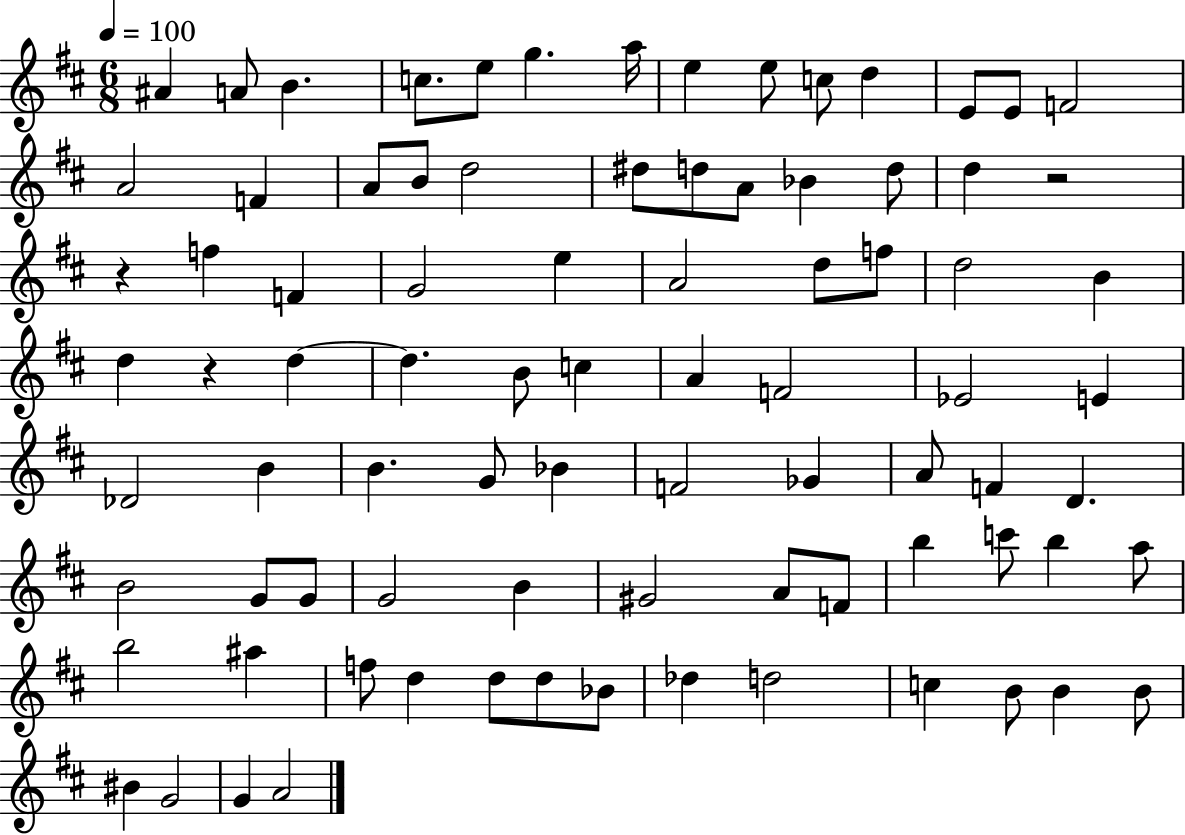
X:1
T:
M:6/8
L:1/8
Q:1/4=100
K:D
^A2 =A B3 | =c3/2 e g3 a/2 | e2 e =c d2 | E E =F4 |
A4 =F2 | A B d4 | ^d =d A _B2 =d | d2 z4 |
z2 =f2 =F2 | G4 e2 | A4 d =f | d4 B2 |
d2 z2 d2- | d3 B =c2 | A2 =F4 | _E4 =E2 |
_D4 B2 | B3 G _B2 | =F4 _G2 | A =F2 D3 |
B4 G G | G4 B2 | ^G4 A =F | b2 =c' b2 a |
b4 ^a2 | =f d2 d d _B | _d2 =d4 | =c2 B B2 B |
^B2 G4 | G2 A4 |]